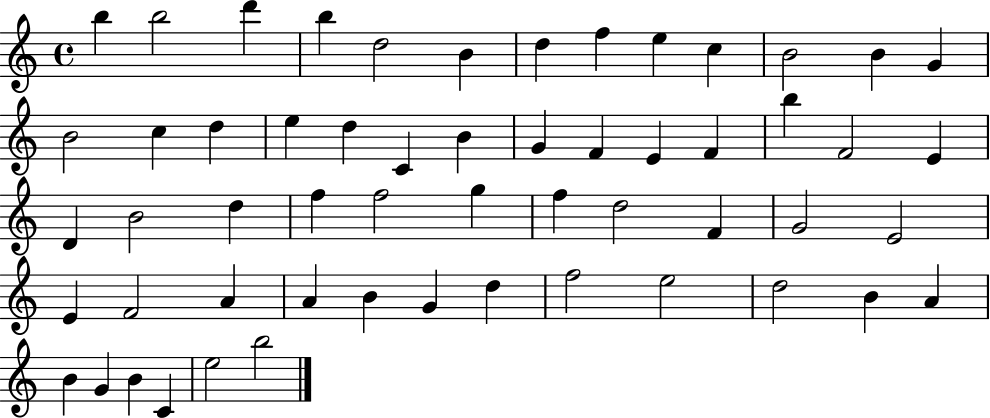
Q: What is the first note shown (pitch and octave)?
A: B5